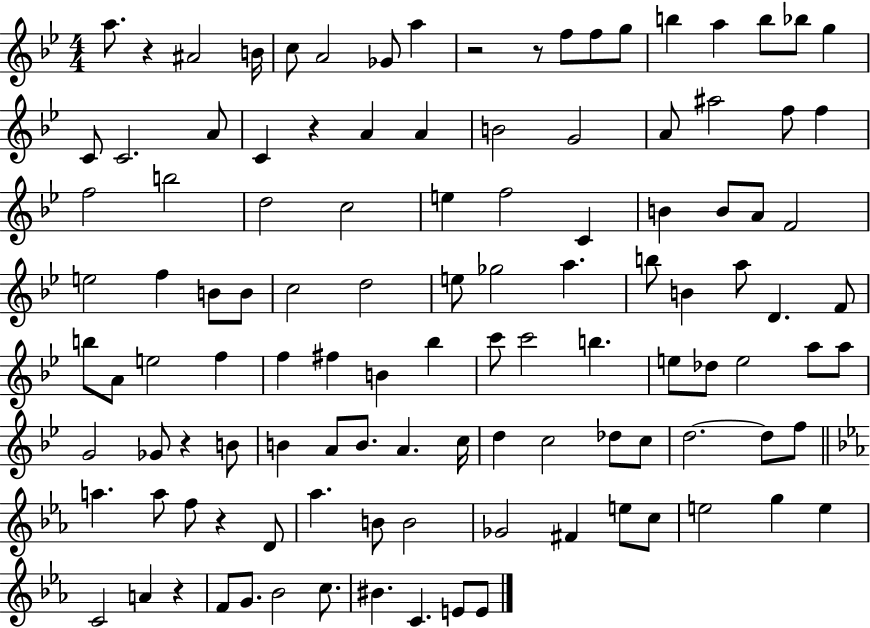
A5/e. R/q A#4/h B4/s C5/e A4/h Gb4/e A5/q R/h R/e F5/e F5/e G5/e B5/q A5/q B5/e Bb5/e G5/q C4/e C4/h. A4/e C4/q R/q A4/q A4/q B4/h G4/h A4/e A#5/h F5/e F5/q F5/h B5/h D5/h C5/h E5/q F5/h C4/q B4/q B4/e A4/e F4/h E5/h F5/q B4/e B4/e C5/h D5/h E5/e Gb5/h A5/q. B5/e B4/q A5/e D4/q. F4/e B5/e A4/e E5/h F5/q F5/q F#5/q B4/q Bb5/q C6/e C6/h B5/q. E5/e Db5/e E5/h A5/e A5/e G4/h Gb4/e R/q B4/e B4/q A4/e B4/e. A4/q. C5/s D5/q C5/h Db5/e C5/e D5/h. D5/e F5/e A5/q. A5/e F5/e R/q D4/e Ab5/q. B4/e B4/h Gb4/h F#4/q E5/e C5/e E5/h G5/q E5/q C4/h A4/q R/q F4/e G4/e. Bb4/h C5/e. B#4/q. C4/q. E4/e E4/e